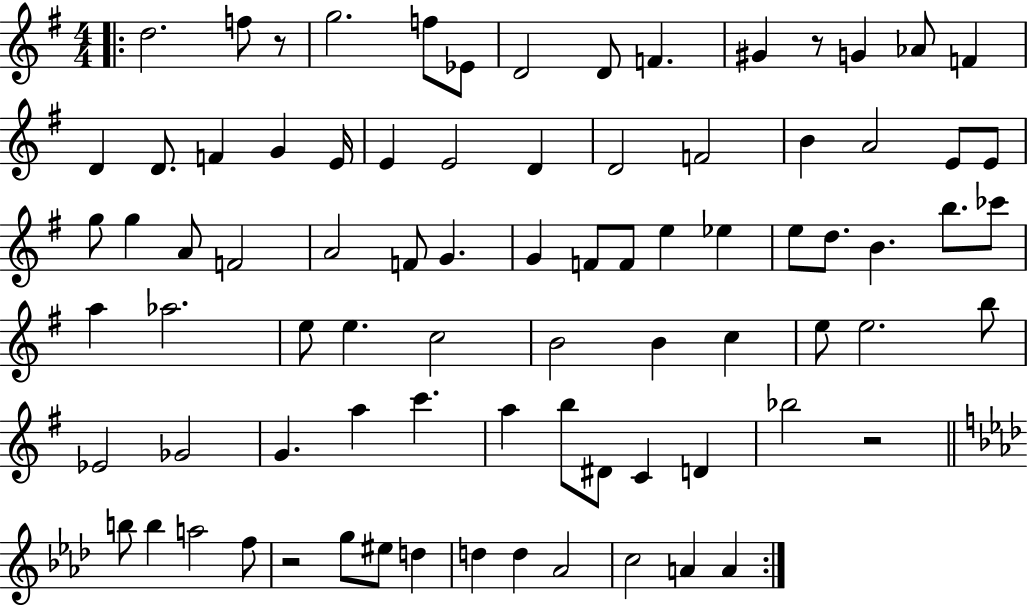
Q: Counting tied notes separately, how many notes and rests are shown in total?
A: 82